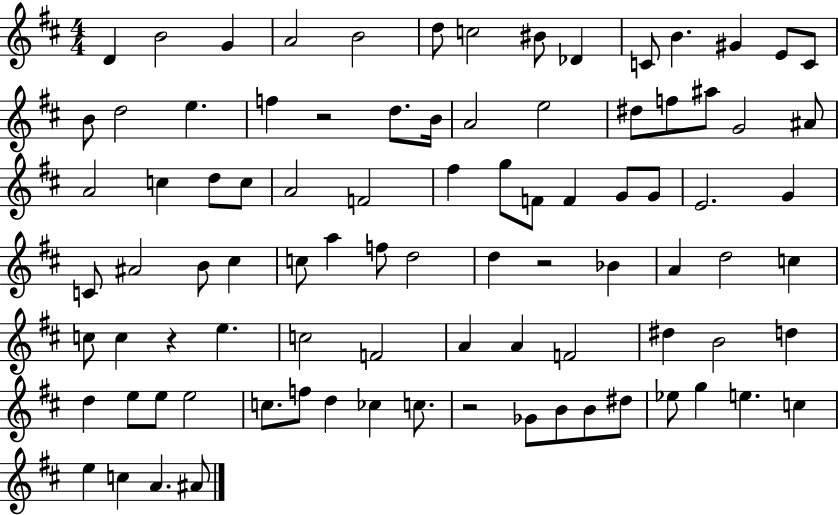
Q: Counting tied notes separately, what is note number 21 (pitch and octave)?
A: A4